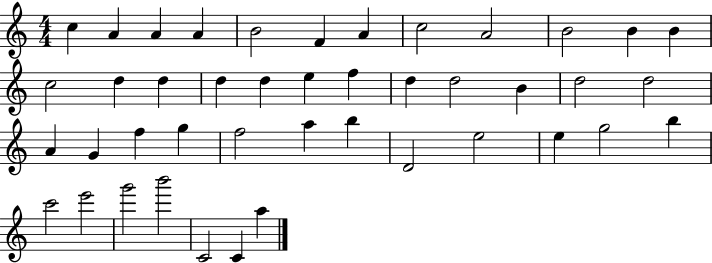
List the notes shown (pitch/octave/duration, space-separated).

C5/q A4/q A4/q A4/q B4/h F4/q A4/q C5/h A4/h B4/h B4/q B4/q C5/h D5/q D5/q D5/q D5/q E5/q F5/q D5/q D5/h B4/q D5/h D5/h A4/q G4/q F5/q G5/q F5/h A5/q B5/q D4/h E5/h E5/q G5/h B5/q C6/h E6/h G6/h B6/h C4/h C4/q A5/q